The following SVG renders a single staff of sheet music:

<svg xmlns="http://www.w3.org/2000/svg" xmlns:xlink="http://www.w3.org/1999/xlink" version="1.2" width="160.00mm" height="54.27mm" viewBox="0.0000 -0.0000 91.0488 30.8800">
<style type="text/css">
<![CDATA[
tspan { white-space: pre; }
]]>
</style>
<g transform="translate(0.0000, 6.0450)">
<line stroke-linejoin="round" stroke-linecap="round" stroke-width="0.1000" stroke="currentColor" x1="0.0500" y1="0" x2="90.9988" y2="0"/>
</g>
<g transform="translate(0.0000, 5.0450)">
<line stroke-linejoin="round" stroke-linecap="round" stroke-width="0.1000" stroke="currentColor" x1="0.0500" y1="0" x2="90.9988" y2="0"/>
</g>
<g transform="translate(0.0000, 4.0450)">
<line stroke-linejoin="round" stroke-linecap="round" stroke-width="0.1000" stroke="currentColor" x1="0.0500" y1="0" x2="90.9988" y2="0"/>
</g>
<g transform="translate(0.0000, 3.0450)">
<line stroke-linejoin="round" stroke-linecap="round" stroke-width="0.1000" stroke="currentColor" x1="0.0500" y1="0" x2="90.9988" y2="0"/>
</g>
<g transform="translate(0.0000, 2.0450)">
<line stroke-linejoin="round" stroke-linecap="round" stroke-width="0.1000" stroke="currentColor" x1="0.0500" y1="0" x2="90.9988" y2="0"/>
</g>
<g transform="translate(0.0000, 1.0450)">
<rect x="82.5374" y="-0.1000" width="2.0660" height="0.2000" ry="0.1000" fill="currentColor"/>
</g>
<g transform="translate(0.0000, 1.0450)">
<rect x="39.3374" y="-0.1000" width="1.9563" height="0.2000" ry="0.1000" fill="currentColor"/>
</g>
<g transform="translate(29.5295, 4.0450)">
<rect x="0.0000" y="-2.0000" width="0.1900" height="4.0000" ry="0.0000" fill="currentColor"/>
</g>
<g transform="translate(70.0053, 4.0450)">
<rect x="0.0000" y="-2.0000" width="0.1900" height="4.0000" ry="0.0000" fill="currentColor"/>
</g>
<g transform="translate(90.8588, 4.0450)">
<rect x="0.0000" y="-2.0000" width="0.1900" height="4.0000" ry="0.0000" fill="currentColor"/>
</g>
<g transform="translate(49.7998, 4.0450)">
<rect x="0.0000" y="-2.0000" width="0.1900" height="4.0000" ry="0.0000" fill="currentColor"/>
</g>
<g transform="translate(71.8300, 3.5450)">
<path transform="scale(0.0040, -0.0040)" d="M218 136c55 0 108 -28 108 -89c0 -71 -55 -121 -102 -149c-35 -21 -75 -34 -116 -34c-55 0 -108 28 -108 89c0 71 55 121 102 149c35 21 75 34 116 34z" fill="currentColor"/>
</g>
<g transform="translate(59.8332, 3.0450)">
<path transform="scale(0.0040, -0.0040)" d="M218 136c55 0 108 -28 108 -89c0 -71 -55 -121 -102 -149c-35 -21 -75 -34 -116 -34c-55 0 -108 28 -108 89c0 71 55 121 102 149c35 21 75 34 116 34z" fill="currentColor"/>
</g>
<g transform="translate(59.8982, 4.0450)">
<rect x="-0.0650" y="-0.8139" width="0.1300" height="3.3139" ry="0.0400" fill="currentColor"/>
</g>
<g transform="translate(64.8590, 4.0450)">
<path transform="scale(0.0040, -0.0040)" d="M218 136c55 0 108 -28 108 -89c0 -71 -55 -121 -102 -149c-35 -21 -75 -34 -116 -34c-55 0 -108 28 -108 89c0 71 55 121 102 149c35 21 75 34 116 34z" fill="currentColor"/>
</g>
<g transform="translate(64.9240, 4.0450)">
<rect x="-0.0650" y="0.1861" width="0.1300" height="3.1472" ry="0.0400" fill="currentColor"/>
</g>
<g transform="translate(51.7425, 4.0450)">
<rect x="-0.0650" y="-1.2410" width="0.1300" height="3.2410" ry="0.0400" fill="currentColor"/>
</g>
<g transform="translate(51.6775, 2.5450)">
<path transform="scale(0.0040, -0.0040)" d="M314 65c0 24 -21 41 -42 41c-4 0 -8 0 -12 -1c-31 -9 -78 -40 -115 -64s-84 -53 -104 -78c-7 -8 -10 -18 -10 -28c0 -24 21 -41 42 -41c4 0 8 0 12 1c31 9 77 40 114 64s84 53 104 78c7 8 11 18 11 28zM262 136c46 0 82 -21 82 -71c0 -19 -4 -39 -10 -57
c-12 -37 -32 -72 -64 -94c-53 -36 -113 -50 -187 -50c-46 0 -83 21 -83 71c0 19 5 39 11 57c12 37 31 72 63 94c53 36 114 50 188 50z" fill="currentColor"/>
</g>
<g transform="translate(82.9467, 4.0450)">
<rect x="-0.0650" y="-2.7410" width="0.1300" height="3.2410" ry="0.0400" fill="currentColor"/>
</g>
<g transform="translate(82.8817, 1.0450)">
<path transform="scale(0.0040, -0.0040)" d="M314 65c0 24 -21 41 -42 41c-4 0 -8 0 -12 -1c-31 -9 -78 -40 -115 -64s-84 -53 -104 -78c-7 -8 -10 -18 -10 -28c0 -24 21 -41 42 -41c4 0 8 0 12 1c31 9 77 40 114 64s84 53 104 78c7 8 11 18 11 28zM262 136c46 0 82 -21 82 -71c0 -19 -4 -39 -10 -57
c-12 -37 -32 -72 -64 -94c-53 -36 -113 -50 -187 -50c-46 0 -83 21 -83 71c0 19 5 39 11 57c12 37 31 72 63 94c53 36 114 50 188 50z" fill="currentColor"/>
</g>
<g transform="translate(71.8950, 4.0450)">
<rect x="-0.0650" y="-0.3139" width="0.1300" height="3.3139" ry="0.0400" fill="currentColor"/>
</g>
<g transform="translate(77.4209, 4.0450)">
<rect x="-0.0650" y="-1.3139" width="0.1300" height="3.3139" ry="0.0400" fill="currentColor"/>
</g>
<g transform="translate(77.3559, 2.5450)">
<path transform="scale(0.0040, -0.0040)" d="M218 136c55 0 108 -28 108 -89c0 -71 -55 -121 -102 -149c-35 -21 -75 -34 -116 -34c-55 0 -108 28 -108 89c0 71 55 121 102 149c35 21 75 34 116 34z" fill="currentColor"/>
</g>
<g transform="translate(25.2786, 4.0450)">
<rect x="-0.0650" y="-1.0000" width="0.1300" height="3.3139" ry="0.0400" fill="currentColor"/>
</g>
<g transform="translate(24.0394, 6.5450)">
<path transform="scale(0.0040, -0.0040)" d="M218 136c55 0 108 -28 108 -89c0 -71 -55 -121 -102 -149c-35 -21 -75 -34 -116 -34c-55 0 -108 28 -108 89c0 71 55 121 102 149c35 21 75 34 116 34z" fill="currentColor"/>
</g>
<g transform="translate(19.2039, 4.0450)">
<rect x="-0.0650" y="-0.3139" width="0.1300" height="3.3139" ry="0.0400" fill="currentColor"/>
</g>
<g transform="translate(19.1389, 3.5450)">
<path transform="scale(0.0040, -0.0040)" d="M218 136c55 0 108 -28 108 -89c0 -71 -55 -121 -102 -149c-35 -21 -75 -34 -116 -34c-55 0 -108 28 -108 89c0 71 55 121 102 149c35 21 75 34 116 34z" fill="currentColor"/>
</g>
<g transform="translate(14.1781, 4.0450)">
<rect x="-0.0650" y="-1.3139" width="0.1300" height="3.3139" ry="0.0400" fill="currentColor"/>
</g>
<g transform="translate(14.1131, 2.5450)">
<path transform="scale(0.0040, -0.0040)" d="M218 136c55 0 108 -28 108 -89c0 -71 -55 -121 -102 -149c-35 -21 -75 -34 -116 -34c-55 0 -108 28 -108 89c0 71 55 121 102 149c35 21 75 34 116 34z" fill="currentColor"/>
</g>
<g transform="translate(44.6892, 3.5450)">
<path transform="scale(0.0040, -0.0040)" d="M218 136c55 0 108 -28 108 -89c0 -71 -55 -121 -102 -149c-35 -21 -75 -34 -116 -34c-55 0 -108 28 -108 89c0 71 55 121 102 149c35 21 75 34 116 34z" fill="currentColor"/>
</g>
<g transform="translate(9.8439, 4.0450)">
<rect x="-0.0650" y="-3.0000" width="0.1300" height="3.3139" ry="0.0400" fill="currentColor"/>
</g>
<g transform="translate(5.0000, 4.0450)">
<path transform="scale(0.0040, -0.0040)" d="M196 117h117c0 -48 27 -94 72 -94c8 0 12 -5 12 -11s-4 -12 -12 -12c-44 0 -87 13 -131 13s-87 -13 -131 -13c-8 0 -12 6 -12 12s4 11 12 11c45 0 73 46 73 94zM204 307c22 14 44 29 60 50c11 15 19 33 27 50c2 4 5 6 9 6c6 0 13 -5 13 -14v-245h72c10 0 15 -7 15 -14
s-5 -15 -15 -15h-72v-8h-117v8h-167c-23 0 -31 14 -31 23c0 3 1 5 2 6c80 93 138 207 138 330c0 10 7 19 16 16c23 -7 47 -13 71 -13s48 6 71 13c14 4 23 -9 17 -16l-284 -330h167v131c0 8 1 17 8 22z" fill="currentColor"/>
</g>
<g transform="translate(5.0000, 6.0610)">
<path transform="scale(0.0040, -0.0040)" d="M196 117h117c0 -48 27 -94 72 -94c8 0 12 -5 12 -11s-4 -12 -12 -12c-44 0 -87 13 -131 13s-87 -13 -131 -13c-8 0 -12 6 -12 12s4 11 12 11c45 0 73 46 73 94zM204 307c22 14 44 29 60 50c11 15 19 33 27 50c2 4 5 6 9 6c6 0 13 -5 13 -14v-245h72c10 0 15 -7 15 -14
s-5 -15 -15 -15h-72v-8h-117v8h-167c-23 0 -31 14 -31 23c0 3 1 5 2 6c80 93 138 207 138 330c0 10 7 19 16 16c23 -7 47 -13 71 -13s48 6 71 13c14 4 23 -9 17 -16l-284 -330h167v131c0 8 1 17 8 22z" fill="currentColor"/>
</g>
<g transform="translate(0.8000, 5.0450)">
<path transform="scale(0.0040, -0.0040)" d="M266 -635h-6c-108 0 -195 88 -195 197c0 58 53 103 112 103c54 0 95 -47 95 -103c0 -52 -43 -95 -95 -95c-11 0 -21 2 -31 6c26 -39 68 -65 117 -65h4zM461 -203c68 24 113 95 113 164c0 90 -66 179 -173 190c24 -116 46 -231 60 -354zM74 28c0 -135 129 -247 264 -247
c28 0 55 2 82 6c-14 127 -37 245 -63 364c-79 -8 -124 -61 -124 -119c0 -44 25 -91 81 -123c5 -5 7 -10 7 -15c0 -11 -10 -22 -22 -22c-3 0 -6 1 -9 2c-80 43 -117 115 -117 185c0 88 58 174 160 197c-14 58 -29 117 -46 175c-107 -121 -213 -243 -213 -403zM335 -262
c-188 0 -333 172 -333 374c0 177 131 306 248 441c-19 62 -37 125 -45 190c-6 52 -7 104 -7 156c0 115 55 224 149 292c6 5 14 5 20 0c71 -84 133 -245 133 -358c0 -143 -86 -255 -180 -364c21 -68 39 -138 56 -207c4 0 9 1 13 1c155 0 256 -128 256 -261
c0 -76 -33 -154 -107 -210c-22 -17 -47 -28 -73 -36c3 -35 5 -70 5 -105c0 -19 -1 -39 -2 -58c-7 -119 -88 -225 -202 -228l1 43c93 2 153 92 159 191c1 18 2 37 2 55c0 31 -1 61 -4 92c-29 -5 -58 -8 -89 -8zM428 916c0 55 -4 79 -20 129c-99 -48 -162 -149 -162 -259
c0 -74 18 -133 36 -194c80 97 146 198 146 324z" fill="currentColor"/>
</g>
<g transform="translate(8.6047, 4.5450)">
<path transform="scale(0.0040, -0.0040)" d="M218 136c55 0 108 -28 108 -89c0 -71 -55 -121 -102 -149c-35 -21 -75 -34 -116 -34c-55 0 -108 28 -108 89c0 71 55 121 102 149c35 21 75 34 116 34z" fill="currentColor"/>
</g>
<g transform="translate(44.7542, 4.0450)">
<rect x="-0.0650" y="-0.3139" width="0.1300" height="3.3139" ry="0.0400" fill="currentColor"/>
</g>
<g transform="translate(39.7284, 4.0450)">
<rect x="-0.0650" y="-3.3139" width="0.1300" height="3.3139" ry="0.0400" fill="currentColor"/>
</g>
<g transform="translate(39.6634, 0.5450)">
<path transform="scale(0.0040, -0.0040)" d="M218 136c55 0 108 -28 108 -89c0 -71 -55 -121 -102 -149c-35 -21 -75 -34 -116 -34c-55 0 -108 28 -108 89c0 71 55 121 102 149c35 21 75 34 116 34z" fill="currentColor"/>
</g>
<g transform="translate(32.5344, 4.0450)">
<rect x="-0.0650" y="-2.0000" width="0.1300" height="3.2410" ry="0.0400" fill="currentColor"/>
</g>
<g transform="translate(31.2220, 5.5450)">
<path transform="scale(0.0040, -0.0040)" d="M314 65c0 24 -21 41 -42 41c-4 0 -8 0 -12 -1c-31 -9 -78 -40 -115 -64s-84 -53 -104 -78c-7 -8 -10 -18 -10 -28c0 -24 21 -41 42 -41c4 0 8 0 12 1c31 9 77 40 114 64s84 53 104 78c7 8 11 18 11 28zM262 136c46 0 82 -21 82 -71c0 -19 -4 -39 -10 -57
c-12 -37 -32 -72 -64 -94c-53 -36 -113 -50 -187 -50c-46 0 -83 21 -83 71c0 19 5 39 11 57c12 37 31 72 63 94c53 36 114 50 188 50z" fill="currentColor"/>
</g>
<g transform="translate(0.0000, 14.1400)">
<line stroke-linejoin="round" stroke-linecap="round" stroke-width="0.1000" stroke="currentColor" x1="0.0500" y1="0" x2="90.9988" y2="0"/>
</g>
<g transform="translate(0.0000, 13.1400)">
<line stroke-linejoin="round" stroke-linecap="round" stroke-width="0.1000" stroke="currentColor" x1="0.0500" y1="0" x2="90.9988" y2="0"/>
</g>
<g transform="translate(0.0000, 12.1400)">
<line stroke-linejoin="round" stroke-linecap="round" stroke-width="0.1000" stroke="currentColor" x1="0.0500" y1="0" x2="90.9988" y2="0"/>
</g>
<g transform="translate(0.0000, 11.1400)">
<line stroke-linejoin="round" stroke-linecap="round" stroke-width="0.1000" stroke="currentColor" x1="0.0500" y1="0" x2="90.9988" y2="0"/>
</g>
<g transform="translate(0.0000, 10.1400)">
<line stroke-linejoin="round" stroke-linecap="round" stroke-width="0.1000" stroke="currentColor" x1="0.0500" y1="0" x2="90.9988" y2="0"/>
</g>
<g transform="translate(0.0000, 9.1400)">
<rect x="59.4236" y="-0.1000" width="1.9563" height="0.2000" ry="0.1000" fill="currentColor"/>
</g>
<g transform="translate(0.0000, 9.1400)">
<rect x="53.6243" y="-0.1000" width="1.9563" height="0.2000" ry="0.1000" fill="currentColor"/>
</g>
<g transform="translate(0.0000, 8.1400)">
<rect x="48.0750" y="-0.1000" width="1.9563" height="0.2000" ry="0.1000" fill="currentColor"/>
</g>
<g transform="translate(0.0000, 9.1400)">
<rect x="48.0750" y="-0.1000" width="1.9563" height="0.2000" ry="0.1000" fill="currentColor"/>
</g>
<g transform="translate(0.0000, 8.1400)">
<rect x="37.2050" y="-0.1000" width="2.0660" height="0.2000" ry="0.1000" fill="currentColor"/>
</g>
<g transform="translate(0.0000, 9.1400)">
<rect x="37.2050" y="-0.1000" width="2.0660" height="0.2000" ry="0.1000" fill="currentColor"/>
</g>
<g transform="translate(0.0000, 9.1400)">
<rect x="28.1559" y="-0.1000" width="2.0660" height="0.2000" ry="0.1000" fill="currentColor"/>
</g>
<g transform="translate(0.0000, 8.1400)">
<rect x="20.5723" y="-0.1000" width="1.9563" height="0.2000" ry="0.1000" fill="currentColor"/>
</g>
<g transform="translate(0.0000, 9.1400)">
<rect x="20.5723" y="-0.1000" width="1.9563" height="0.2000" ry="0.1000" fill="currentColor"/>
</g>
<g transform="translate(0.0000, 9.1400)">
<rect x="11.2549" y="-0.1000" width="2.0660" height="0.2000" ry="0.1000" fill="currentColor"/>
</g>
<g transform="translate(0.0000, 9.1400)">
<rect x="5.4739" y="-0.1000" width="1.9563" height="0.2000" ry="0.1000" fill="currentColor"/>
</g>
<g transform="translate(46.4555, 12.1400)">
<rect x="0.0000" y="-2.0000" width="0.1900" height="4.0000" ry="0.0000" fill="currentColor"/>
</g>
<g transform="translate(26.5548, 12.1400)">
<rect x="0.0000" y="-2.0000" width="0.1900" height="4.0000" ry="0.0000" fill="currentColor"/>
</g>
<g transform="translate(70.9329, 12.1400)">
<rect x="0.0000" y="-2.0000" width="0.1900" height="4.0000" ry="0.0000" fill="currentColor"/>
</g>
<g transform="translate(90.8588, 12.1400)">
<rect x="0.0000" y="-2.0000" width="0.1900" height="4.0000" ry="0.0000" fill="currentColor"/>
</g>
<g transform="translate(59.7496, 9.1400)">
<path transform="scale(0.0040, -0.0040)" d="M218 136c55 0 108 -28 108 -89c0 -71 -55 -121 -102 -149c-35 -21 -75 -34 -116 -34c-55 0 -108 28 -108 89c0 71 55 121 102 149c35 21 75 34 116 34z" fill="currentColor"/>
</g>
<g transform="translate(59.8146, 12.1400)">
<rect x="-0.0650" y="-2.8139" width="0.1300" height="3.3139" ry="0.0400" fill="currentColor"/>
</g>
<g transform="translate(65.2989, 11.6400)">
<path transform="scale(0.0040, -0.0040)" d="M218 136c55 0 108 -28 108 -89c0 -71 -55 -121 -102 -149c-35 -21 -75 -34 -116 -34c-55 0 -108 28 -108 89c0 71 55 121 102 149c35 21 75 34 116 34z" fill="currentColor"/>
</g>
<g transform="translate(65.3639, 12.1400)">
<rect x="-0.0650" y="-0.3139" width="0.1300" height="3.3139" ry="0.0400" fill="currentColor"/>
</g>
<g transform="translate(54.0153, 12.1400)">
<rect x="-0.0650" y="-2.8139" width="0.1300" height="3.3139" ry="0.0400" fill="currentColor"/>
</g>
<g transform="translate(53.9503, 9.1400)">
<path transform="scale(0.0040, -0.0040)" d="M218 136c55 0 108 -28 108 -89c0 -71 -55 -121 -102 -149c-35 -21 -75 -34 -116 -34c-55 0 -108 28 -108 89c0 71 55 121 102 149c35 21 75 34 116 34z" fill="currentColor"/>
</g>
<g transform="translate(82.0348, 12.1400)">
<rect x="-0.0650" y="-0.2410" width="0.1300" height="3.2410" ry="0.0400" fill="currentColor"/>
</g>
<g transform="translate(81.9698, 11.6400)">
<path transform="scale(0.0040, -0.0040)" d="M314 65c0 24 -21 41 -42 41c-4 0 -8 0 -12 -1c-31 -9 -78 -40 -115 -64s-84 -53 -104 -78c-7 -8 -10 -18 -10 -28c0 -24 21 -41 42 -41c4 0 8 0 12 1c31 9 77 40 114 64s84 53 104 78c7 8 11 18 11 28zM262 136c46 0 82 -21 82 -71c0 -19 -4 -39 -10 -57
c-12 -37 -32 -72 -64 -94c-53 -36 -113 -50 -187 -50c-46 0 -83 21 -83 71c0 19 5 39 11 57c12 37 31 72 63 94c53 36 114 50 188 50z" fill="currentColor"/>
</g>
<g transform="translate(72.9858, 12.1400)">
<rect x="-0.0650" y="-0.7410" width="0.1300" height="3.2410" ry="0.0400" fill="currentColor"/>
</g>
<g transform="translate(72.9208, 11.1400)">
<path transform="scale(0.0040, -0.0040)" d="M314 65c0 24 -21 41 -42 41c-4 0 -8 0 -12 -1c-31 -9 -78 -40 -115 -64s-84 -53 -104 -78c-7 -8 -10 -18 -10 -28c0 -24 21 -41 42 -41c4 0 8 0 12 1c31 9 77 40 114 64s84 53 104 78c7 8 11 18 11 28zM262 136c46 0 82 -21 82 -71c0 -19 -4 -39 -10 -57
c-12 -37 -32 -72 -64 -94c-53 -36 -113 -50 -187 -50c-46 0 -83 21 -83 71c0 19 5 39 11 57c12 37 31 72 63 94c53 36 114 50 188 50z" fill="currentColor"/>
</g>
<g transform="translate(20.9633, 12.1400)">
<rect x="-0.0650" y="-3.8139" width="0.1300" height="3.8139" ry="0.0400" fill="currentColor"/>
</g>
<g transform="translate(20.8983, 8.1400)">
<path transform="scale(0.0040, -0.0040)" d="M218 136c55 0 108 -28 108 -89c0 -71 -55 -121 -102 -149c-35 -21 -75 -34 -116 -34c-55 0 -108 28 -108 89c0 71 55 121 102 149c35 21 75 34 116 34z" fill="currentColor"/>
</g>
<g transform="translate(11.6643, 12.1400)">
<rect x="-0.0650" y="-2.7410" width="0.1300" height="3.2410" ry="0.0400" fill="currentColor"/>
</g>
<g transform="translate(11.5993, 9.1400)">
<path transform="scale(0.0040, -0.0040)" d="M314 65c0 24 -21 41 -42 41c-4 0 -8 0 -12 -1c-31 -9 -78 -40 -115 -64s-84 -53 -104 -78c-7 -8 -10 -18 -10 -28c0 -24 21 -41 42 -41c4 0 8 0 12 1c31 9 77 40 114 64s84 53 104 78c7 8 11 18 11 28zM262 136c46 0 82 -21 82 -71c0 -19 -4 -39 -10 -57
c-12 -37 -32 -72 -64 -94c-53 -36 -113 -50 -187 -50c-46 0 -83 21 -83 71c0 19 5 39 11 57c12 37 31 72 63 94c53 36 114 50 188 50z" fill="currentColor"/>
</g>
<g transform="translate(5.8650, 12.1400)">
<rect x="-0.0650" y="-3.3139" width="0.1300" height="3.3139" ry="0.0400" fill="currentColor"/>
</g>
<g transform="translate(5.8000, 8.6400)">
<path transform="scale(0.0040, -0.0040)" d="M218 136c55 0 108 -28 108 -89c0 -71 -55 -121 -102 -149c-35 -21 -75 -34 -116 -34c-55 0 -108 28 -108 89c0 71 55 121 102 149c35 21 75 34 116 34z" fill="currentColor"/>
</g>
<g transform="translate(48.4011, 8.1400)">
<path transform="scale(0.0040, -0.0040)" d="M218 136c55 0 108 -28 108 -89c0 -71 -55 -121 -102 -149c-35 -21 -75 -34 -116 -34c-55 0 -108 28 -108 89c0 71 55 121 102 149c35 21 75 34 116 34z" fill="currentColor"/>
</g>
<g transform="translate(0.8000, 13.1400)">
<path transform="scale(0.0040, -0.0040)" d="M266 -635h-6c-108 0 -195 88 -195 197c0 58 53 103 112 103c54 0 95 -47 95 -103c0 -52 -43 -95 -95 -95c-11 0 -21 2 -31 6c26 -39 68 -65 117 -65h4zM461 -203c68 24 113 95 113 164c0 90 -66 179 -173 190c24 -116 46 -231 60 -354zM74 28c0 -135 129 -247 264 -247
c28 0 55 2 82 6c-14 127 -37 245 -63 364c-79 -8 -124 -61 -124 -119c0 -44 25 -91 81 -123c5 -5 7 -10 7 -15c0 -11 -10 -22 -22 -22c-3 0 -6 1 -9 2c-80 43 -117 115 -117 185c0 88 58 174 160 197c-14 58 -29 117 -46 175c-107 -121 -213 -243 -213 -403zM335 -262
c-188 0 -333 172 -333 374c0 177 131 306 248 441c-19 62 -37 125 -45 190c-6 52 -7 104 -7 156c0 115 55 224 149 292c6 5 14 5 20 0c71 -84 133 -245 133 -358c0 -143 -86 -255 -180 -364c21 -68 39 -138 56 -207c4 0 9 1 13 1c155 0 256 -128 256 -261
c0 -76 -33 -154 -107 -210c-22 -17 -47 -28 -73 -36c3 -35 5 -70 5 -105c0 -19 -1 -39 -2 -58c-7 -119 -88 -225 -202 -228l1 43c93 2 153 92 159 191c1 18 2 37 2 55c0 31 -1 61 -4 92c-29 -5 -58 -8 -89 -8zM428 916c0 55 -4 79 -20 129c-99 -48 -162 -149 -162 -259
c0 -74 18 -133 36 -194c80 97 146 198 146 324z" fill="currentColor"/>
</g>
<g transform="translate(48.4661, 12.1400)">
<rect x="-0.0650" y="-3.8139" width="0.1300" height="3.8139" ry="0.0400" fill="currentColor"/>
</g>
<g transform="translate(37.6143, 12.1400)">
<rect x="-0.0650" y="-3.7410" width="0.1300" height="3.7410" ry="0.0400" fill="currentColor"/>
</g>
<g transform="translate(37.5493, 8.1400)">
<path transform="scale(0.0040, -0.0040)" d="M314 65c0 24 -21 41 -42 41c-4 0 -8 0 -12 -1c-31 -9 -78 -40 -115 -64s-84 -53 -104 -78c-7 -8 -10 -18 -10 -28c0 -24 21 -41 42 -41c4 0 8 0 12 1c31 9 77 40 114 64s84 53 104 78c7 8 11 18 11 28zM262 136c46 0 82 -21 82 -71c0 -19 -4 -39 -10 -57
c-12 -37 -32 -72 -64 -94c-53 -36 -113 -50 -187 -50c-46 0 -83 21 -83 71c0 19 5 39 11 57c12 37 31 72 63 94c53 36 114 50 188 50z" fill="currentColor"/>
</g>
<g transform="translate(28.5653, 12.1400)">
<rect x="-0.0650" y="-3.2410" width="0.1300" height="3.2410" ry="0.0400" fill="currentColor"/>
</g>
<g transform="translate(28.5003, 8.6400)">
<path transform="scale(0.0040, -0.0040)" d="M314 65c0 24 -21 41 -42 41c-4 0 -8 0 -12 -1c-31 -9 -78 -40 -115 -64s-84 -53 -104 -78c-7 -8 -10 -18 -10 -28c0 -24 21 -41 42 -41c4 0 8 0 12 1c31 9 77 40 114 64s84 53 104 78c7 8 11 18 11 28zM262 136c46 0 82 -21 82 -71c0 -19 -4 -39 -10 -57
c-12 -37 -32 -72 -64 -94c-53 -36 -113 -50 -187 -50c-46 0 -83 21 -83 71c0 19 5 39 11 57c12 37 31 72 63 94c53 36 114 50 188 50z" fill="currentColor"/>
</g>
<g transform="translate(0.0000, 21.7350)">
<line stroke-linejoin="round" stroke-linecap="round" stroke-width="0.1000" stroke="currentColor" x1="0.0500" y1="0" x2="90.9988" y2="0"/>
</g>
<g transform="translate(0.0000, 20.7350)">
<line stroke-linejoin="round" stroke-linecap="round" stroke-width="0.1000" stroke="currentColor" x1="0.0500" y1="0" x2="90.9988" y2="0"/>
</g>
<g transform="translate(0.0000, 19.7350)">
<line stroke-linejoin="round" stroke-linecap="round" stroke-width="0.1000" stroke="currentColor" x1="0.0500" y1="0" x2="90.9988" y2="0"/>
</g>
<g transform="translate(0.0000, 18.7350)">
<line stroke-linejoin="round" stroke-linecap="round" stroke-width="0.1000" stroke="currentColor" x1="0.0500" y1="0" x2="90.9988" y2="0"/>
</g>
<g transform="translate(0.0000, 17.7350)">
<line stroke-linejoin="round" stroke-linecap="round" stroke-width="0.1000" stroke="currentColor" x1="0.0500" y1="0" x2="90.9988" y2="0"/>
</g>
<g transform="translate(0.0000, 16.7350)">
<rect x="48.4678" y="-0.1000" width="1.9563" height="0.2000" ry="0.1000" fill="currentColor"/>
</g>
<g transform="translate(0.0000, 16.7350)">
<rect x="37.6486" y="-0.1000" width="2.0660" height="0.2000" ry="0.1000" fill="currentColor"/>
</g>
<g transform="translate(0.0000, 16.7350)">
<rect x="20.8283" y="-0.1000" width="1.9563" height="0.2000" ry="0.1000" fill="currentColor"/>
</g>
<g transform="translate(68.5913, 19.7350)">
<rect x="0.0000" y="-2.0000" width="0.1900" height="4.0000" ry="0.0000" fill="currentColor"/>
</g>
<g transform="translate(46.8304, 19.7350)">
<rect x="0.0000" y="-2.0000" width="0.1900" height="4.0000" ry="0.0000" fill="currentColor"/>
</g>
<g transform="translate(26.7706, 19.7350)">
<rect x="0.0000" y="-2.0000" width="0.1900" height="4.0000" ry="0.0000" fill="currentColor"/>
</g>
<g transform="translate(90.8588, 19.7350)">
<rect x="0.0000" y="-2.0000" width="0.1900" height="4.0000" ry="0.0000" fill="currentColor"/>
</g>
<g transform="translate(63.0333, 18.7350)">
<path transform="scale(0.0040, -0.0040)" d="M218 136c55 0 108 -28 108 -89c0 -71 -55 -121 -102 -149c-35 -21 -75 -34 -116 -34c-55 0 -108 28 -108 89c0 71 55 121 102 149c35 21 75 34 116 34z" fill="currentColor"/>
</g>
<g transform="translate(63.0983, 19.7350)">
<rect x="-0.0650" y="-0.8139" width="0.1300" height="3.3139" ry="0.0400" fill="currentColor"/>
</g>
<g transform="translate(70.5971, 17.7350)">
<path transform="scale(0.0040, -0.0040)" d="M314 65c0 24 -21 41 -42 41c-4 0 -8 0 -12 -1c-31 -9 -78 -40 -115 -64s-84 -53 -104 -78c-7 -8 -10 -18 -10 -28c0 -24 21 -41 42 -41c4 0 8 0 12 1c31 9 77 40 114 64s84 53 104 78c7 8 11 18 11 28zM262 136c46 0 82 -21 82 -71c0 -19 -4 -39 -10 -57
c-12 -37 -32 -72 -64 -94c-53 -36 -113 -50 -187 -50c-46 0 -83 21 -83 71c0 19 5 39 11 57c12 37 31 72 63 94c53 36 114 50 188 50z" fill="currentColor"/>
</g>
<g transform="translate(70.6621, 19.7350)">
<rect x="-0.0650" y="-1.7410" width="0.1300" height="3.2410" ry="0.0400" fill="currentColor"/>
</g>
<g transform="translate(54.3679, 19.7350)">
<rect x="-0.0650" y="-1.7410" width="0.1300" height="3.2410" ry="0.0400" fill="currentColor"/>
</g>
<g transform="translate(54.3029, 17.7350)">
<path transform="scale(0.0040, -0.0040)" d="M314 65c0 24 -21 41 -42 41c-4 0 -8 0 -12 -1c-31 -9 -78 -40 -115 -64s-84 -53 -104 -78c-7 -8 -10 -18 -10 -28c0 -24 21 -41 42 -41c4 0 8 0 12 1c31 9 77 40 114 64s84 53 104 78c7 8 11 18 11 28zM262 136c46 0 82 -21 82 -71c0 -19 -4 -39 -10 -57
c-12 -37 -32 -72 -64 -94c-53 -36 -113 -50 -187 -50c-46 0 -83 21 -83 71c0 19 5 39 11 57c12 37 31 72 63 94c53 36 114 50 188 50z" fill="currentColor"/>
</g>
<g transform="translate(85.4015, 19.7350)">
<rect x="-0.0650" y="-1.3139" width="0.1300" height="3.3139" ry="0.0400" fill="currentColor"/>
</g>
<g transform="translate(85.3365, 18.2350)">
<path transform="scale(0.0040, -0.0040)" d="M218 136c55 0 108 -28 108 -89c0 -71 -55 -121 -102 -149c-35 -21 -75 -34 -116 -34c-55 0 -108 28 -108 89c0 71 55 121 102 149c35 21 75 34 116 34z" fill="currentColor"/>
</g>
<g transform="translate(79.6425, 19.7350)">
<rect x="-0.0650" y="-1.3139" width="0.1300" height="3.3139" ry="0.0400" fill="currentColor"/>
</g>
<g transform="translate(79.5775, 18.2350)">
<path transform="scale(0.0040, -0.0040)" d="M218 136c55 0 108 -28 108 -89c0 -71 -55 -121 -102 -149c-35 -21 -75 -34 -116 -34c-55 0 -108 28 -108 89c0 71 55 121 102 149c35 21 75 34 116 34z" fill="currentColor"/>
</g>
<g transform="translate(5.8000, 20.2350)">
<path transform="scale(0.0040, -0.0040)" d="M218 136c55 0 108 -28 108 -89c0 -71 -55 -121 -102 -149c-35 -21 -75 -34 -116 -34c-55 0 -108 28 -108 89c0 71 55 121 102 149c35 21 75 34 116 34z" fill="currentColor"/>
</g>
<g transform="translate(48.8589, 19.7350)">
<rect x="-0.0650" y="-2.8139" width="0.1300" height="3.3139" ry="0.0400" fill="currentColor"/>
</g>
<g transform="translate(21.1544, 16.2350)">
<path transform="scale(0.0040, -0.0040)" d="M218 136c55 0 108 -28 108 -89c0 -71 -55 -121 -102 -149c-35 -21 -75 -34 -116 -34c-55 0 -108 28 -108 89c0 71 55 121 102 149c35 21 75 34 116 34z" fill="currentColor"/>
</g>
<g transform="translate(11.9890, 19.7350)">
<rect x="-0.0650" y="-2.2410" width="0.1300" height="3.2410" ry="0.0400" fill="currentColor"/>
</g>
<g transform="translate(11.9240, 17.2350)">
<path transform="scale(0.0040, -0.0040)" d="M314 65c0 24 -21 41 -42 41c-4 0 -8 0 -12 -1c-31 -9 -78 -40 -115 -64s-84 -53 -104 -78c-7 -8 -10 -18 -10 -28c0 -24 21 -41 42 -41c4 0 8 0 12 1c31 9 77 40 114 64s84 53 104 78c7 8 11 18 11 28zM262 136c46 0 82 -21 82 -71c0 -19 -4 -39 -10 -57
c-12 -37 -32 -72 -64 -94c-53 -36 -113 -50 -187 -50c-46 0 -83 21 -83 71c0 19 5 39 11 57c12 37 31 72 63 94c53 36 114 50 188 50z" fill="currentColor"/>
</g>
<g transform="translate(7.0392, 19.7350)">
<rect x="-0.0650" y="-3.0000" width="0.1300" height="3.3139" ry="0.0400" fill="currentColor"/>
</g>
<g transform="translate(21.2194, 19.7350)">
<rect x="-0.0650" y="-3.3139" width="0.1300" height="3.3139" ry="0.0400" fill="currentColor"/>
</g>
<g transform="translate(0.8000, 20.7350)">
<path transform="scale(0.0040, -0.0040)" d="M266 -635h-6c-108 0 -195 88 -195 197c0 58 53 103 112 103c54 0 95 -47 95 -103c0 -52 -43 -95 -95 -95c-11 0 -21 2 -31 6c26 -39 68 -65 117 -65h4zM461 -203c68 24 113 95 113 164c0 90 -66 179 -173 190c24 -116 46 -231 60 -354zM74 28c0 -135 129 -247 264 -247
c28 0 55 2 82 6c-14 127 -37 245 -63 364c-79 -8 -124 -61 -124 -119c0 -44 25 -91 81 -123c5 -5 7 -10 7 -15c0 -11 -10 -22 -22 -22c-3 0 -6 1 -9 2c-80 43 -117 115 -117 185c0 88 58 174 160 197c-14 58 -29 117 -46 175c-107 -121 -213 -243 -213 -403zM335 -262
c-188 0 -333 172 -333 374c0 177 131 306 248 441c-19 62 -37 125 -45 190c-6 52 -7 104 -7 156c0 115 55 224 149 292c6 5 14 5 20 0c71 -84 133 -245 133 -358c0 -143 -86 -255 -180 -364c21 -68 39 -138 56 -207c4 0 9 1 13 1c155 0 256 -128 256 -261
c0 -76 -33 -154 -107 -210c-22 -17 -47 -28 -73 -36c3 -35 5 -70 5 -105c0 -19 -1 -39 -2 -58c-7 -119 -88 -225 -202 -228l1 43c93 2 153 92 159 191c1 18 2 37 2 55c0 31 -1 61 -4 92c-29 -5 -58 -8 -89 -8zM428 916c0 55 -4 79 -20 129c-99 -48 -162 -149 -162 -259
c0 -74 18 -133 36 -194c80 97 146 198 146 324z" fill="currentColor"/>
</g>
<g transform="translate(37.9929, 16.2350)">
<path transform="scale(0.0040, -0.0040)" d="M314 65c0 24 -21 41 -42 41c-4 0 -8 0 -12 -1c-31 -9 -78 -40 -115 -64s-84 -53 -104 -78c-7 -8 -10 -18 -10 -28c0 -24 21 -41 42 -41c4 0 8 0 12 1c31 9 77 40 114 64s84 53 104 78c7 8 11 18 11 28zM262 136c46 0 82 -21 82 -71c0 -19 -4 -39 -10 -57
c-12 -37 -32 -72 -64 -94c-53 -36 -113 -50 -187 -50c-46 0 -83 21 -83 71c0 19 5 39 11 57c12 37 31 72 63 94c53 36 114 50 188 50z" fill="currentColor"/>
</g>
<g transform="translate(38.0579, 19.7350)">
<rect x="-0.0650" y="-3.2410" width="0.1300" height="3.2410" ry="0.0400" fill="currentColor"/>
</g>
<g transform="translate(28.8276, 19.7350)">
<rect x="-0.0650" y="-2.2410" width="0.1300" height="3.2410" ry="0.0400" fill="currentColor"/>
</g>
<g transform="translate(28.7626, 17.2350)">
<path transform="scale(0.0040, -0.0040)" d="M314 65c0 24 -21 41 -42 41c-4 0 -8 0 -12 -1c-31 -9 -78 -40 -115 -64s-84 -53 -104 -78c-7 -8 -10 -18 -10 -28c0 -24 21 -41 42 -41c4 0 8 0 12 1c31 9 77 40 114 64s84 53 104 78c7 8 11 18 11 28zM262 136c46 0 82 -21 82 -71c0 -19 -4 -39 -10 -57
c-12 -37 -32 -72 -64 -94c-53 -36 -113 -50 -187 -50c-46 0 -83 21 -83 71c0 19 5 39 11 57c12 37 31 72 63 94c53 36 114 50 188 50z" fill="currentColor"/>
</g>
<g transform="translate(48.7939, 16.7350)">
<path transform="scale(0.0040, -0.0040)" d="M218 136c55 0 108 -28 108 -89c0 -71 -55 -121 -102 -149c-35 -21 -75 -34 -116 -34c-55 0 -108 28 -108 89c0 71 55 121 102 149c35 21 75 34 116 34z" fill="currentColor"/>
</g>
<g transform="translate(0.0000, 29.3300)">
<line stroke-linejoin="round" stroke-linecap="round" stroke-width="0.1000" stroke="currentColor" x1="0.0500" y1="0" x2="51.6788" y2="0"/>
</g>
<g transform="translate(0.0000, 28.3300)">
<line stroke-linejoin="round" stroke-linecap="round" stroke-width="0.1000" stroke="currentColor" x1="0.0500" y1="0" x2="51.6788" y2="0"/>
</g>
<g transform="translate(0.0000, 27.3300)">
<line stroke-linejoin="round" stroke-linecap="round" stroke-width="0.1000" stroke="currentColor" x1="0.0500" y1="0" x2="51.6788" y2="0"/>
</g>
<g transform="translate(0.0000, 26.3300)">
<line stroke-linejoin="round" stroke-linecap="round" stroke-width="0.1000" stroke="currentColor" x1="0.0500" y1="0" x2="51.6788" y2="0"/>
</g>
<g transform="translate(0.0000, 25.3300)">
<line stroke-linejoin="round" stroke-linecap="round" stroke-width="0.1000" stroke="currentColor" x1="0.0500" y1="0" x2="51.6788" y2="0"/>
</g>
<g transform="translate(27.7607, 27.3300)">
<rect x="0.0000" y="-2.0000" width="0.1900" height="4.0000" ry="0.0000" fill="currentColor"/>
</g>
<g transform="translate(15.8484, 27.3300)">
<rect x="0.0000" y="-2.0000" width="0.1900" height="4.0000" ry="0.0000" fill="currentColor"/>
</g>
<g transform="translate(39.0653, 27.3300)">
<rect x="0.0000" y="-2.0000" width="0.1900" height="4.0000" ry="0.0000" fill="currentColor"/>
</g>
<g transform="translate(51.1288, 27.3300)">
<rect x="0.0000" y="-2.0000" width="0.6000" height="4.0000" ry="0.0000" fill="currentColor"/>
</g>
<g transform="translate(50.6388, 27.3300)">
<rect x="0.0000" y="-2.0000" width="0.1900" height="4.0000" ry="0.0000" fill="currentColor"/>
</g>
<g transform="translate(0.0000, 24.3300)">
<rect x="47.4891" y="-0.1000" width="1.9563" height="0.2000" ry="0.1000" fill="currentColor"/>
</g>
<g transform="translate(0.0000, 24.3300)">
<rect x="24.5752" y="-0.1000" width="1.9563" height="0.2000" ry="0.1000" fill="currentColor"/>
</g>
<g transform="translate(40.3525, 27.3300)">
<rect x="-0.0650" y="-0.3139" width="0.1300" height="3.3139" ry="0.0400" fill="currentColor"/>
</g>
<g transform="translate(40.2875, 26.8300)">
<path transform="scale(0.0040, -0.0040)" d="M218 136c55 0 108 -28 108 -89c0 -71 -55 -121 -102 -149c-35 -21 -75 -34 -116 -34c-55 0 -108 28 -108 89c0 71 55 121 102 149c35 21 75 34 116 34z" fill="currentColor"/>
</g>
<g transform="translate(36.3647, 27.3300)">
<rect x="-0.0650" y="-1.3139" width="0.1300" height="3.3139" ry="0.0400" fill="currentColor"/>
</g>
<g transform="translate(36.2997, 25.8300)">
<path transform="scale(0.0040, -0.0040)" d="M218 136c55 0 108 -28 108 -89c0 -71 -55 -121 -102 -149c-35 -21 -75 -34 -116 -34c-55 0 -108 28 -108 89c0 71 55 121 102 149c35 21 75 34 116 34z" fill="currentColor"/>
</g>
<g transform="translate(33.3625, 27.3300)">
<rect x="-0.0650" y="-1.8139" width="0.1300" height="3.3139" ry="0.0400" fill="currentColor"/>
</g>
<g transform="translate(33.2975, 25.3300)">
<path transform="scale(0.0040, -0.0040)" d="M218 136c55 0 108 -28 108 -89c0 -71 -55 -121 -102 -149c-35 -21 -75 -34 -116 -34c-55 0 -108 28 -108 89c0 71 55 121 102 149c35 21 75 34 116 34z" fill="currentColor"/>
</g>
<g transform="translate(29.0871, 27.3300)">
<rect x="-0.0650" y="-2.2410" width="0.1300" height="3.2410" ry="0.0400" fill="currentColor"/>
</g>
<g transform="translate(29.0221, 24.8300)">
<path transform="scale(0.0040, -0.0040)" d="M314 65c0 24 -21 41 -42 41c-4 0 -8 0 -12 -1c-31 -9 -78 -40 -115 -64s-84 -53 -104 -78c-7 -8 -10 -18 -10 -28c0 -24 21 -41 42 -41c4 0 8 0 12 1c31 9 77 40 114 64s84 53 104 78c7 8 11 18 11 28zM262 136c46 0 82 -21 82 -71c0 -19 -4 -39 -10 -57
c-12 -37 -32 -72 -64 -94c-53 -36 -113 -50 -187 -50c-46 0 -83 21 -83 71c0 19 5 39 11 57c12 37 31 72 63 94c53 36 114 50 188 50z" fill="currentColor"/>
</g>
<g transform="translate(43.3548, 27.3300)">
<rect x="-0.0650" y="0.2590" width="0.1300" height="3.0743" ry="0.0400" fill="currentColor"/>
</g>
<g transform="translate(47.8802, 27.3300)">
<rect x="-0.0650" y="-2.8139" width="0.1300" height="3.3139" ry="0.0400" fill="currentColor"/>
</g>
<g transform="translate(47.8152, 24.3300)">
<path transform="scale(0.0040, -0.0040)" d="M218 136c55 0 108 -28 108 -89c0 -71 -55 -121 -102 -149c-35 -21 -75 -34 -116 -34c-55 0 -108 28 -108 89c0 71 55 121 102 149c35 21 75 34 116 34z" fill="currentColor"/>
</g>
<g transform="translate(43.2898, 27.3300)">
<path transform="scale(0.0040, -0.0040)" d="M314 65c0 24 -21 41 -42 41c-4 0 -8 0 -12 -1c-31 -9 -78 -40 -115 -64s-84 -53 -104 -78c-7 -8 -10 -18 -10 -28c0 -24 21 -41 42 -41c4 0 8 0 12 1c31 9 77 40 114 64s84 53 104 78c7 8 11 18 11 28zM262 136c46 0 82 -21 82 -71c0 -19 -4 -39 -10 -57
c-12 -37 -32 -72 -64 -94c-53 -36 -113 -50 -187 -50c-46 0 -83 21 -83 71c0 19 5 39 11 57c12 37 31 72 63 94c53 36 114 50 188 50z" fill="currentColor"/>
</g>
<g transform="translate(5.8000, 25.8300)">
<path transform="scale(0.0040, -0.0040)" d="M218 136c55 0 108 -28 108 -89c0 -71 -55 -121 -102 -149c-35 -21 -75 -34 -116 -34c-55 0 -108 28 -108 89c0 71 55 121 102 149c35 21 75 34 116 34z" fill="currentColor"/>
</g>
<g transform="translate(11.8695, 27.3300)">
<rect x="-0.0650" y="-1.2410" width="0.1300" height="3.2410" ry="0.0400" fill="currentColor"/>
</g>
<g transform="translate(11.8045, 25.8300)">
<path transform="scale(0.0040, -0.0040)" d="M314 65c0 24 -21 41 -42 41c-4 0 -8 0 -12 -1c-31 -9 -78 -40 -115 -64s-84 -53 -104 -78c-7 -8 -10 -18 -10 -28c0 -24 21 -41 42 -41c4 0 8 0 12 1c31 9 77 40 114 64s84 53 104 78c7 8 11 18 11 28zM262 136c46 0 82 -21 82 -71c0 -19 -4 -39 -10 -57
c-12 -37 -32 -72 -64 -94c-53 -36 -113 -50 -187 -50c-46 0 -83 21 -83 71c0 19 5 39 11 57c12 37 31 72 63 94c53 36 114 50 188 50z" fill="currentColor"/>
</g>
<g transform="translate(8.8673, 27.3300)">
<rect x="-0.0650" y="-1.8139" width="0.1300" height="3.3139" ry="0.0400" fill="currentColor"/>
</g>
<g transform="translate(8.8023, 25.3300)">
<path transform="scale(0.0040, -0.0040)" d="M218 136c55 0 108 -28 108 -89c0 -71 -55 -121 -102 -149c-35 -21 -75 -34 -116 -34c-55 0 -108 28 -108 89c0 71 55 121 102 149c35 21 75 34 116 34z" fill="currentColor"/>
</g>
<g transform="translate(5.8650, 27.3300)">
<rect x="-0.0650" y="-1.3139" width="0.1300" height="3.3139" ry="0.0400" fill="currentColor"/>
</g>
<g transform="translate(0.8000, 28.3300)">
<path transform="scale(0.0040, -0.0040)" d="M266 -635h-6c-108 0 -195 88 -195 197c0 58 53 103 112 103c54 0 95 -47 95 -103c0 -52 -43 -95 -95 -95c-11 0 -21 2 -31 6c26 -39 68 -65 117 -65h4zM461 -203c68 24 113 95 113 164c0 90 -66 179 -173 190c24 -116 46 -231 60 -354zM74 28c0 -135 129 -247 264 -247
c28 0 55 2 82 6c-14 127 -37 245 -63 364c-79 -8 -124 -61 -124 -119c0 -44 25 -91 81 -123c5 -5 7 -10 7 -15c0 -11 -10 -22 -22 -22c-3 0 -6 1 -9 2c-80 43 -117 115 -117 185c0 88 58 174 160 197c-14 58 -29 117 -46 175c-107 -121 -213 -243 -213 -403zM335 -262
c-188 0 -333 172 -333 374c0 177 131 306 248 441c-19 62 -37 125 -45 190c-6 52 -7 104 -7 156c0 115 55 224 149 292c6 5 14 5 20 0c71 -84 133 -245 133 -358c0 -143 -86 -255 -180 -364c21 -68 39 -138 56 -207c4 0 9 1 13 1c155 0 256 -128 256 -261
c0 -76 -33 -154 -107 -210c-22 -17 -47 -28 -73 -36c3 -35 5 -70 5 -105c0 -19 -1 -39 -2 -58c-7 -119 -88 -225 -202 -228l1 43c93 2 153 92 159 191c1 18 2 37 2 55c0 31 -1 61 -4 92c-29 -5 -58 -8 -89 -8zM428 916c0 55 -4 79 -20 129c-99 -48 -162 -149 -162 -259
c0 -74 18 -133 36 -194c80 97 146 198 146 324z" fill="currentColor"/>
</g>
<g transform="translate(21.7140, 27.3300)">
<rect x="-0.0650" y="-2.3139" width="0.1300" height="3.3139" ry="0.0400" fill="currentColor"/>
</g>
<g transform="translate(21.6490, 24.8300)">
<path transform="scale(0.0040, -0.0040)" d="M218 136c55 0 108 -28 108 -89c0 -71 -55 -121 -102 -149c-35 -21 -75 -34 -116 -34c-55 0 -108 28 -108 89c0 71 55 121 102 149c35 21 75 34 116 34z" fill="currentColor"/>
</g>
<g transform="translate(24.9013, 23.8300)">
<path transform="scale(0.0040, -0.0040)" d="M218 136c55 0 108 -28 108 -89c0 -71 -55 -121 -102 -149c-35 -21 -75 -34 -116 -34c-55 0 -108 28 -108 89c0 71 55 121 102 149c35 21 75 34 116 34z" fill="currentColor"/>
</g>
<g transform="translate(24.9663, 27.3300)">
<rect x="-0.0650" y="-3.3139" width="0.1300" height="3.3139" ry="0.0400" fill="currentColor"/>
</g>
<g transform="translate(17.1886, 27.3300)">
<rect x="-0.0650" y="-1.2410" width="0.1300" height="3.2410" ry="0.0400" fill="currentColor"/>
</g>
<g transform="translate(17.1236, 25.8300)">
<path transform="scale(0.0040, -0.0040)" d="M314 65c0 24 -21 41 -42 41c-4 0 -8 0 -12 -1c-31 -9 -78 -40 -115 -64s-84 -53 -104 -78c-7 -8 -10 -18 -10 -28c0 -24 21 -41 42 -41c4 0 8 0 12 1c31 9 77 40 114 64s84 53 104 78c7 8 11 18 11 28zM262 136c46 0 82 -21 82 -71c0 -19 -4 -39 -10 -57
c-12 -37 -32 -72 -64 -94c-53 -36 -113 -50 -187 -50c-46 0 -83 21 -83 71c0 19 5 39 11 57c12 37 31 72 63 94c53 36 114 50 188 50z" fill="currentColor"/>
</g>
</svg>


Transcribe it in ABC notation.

X:1
T:
M:4/4
L:1/8
K:C
A2 e2 c2 D2 | F4 b2 c2 | e4 d2 B2 | c2 e2 a4 |
b2 a4 c'2 | b4 c'4 | c'2 a2 a2 c2 | d4 c4 |
A2 g4 b2 | g4 b4 | a2 f4 d2 | f4 e2 e2 |
e2 f2 e4 | e4 g2 b2 | g4 f2 e2 | c2 B4 a2 |]